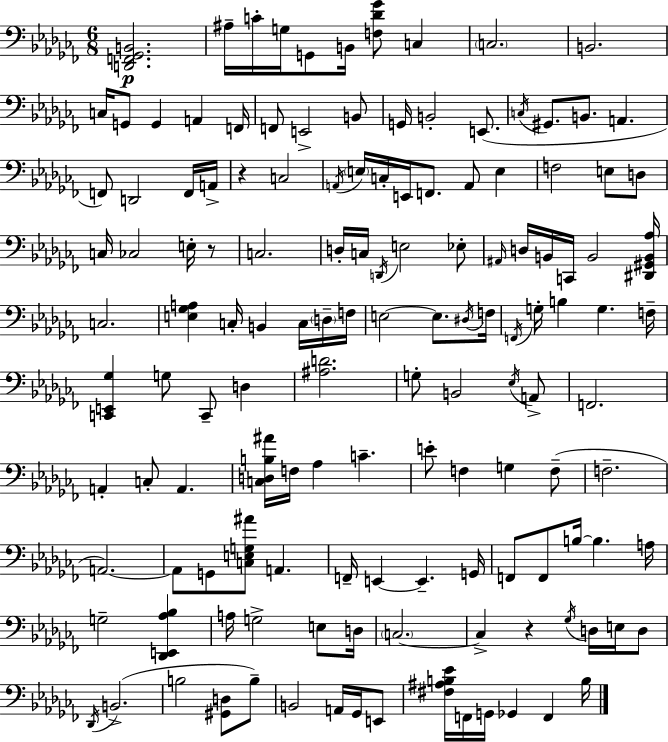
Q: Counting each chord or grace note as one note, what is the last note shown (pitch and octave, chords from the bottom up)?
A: B3